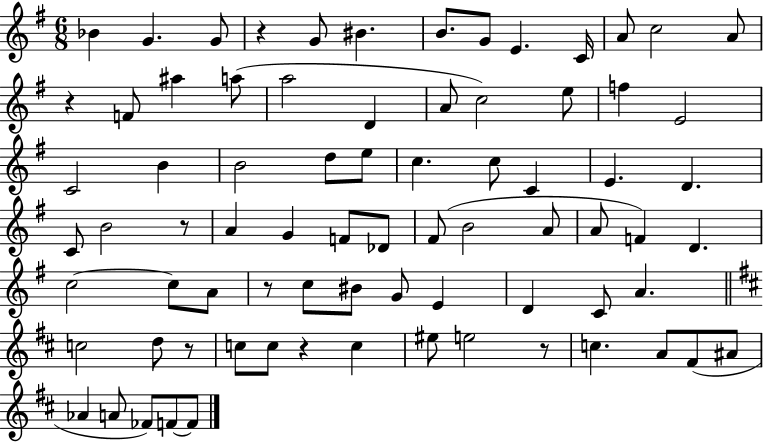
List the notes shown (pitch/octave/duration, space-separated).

Bb4/q G4/q. G4/e R/q G4/e B#4/q. B4/e. G4/e E4/q. C4/s A4/e C5/h A4/e R/q F4/e A#5/q A5/e A5/h D4/q A4/e C5/h E5/e F5/q E4/h C4/h B4/q B4/h D5/e E5/e C5/q. C5/e C4/q E4/q. D4/q. C4/e B4/h R/e A4/q G4/q F4/e Db4/e F#4/e B4/h A4/e A4/e F4/q D4/q. C5/h C5/e A4/e R/e C5/e B#4/e G4/e E4/q D4/q C4/e A4/q. C5/h D5/e R/e C5/e C5/e R/q C5/q E#5/e E5/h R/e C5/q. A4/e F#4/e A#4/e Ab4/q A4/e Fb4/e F4/e F4/e